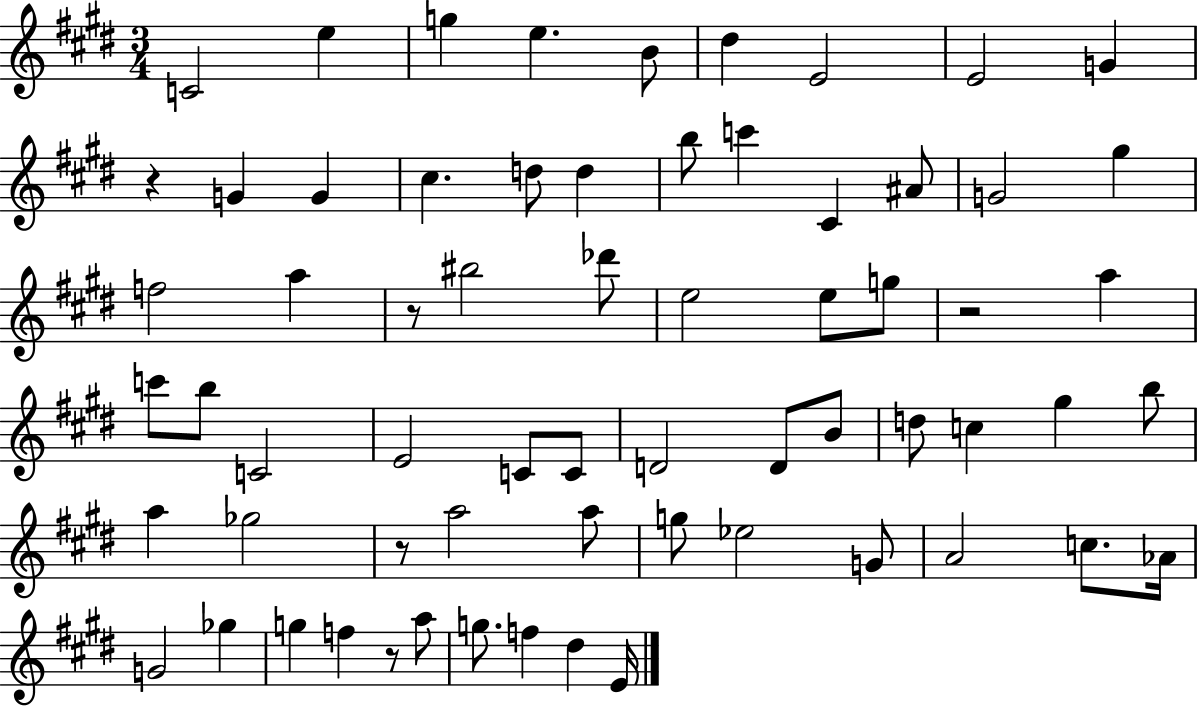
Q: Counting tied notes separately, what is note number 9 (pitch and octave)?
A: G4